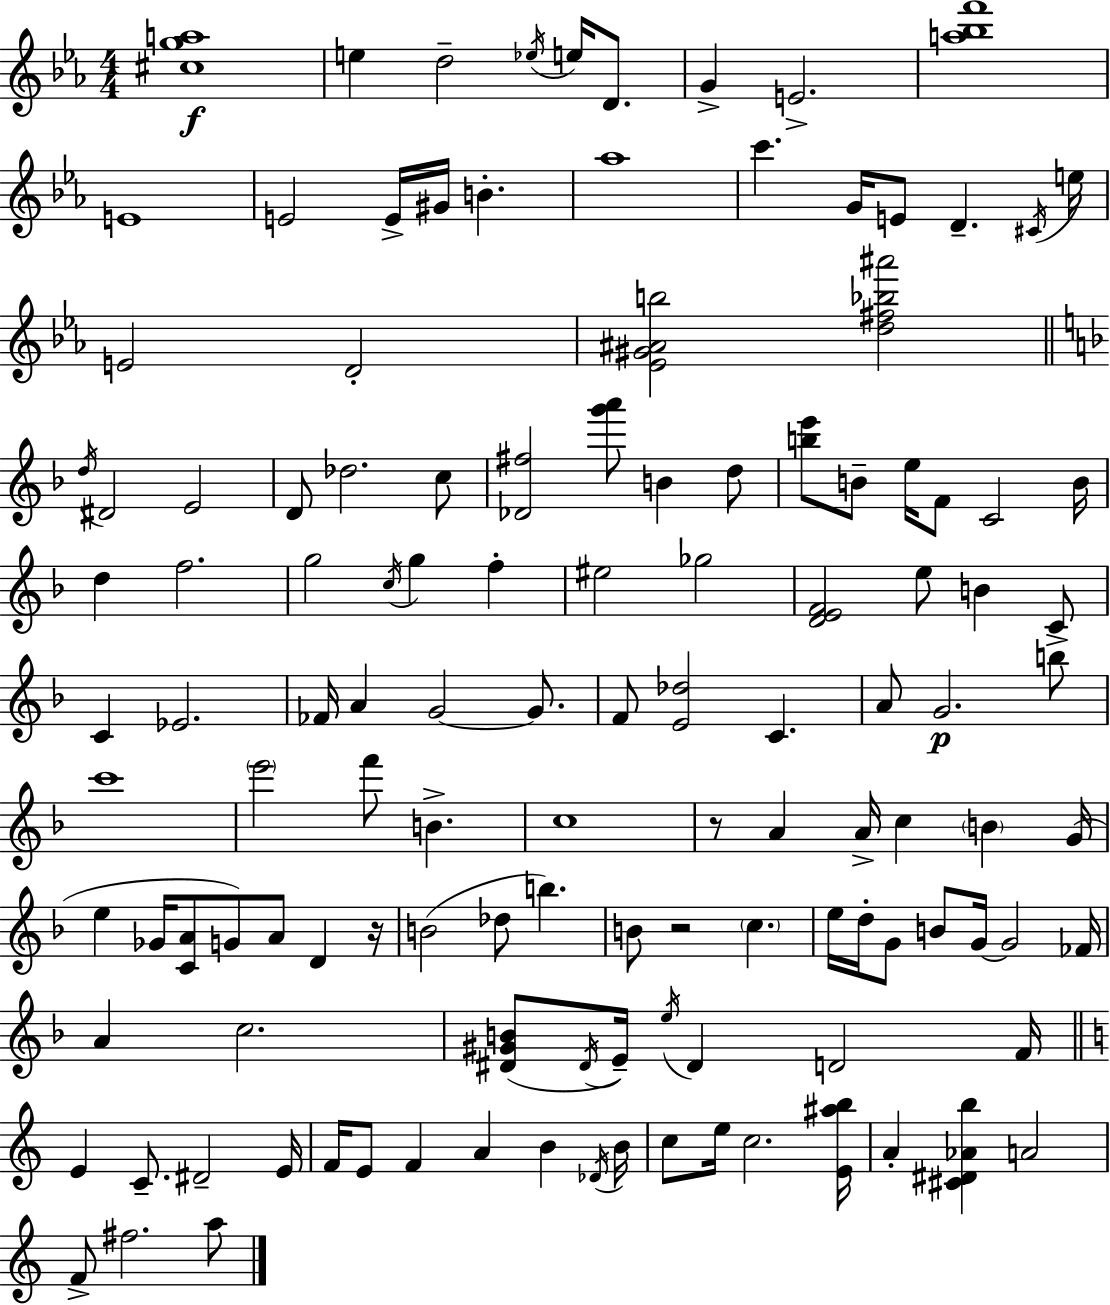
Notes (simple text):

[C#5,G5,A5]/w E5/q D5/h {Eb5/s} E5/s D4/e. G4/q E4/h. [A5,Bb5,F6]/w E4/w E4/h E4/s G#4/s B4/q. Ab5/w C6/q. G4/s E4/e D4/q. {C#4/s} E5/s E4/h D4/h [Eb4,G#4,A#4,B5]/h [D5,F#5,Bb5,A#6]/h {D5/s} D#4/h E4/h D4/e Db5/h. C5/e [Db4,F#5]/h [G6,A6]/e B4/q D5/e [B5,E6]/e B4/e E5/s F4/e C4/h B4/s D5/q F5/h. G5/h {C5/s} G5/q F5/q E#5/h Gb5/h [D4,E4,F4]/h E5/e B4/q C4/e C4/q Eb4/h. Fb4/s A4/q G4/h G4/e. F4/e [E4,Db5]/h C4/q. A4/e G4/h. B5/e C6/w E6/h F6/e B4/q. C5/w R/e A4/q A4/s C5/q B4/q G4/s E5/q Gb4/s [C4,A4]/e G4/e A4/e D4/q R/s B4/h Db5/e B5/q. B4/e R/h C5/q. E5/s D5/s G4/e B4/e G4/s G4/h Fb4/s A4/q C5/h. [D#4,G#4,B4]/e {D#4/s} E4/s {E5/s} D#4/q D4/h F4/s E4/q C4/e. D#4/h E4/s F4/s E4/e F4/q A4/q B4/q {Db4/s} B4/s C5/e E5/s C5/h. [E4,A#5,B5]/s A4/q [C#4,D#4,Ab4,B5]/q A4/h F4/e F#5/h. A5/e